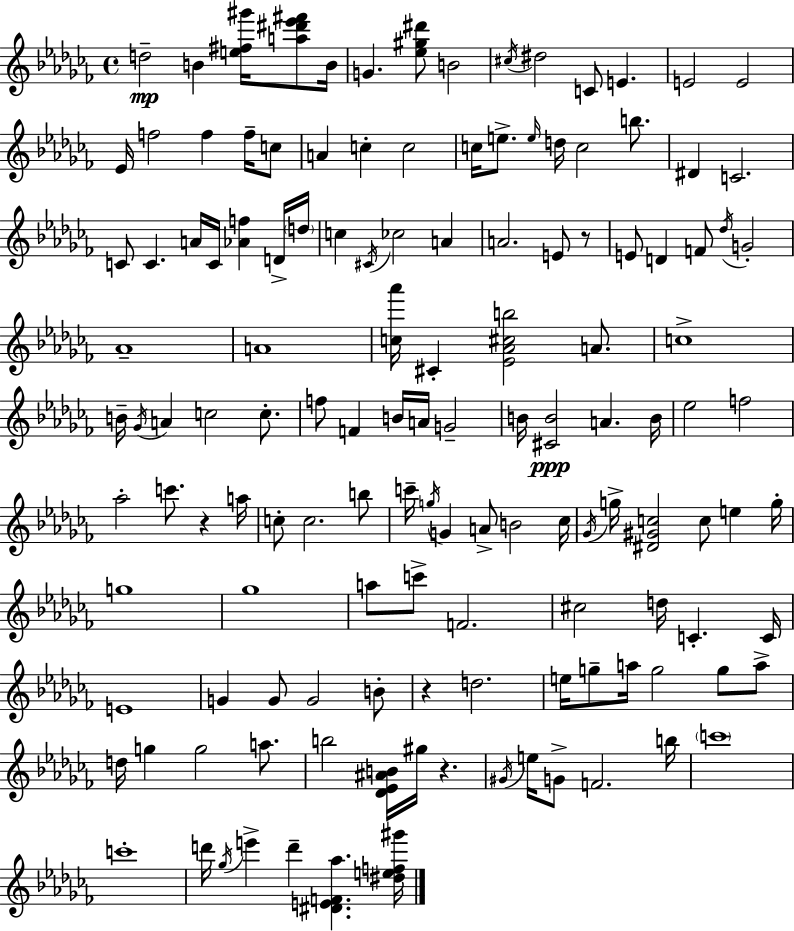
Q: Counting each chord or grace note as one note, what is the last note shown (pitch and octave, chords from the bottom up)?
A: [D#5,E5,F5,G#6]